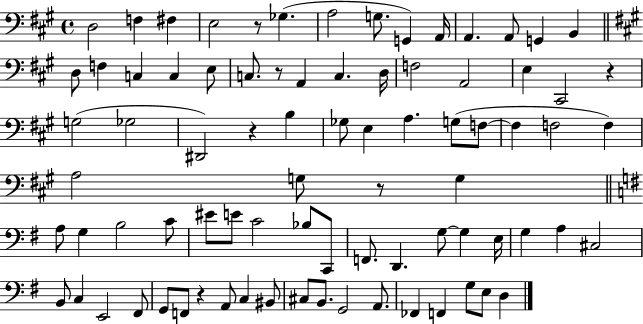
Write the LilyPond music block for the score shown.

{
  \clef bass
  \time 4/4
  \defaultTimeSignature
  \key a \major
  d2 f4 fis4 | e2 r8 ges4.( | a2 g8. g,4) a,16 | a,4. a,8 g,4 b,4 | \break \bar "||" \break \key a \major d8 f4 c4 c4 e8 | c8. r8 a,4 c4. d16 | f2 a,2 | e4 cis,2 r4 | \break g2( ges2 | dis,2) r4 b4 | ges8 e4 a4. g8( f8~ | f4 f2 f4) | \break a2 g8 r8 g4 | \bar "||" \break \key e \minor a8 g4 b2 c'8 | eis'8 e'8 c'2 bes8 c,8 | f,8. d,4. g8~ g4 e16 | g4 a4 cis2 | \break b,8 c4 e,2 fis,8 | g,8 f,8 r4 a,8 c4 bis,8 | cis8 b,8. g,2 a,8. | fes,4 f,4 g8 e8 d4 | \break \bar "|."
}